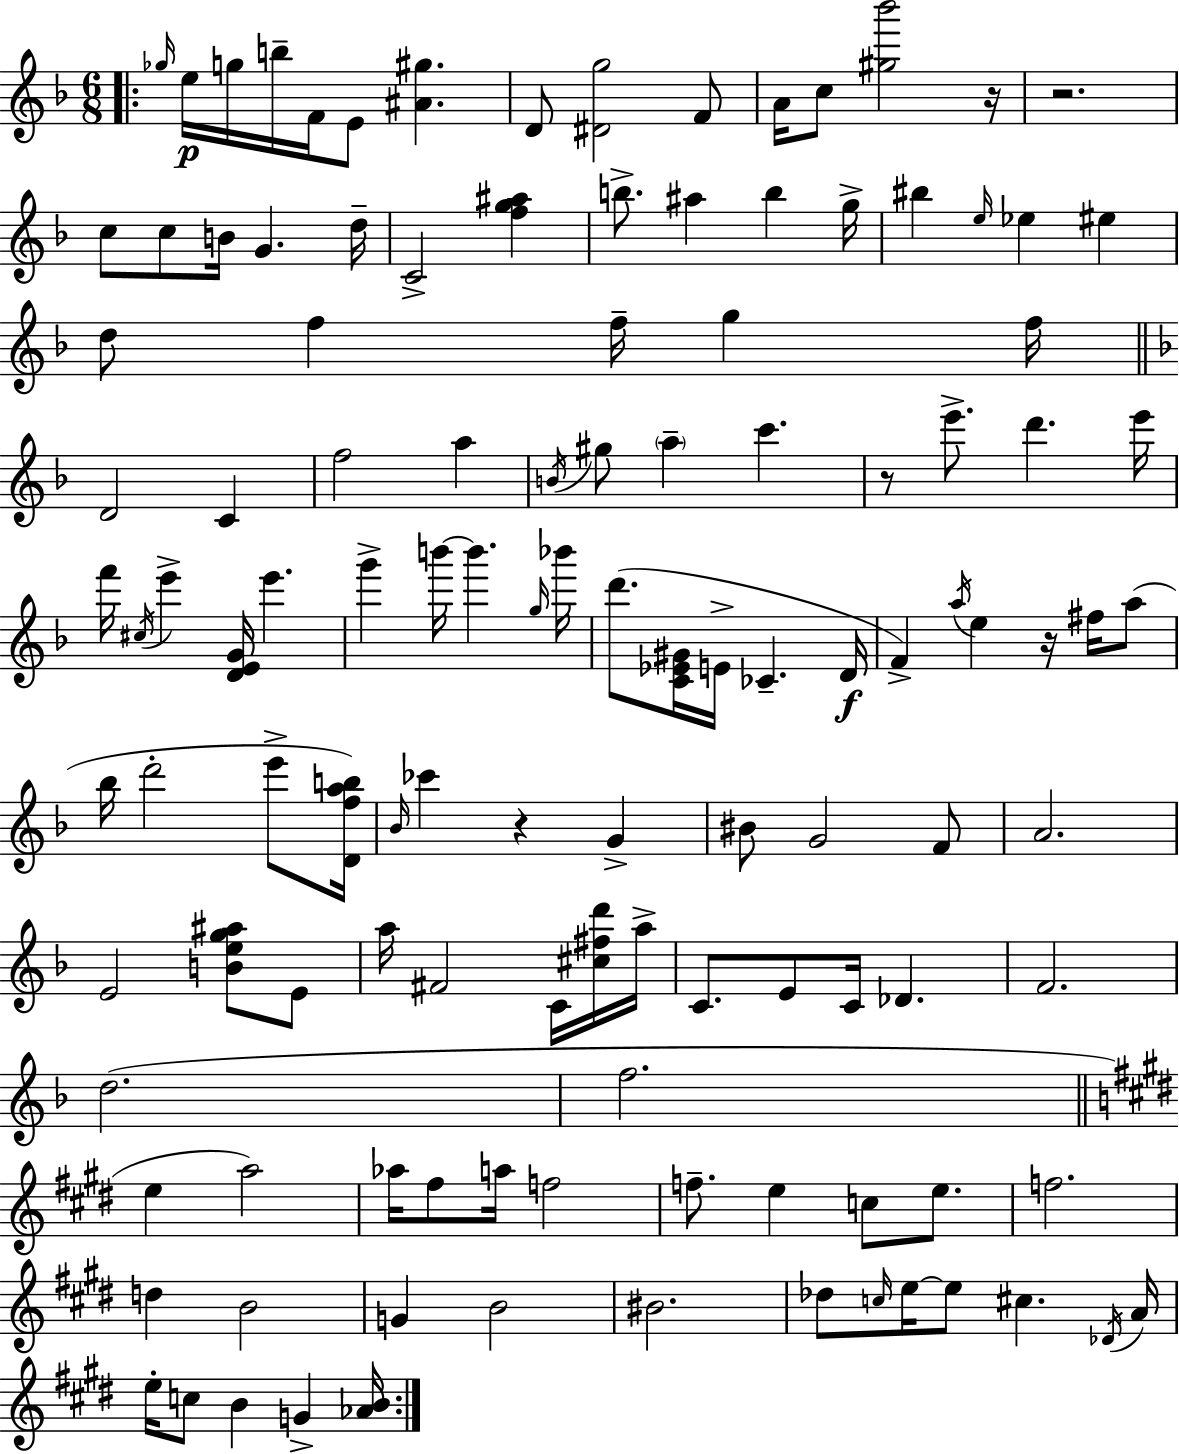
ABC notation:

X:1
T:
M:6/8
L:1/8
K:Dm
|: {_g/2} !p!e/2 =g/2 !tenuto!=b/2 F/2 E [^A^g]3 | D [^Dg]4 F | A/2 c [^gb']4 z/2 | z6 |
c c =B/2 G3 !tenuto!d/2 | !accent!C4 [fg^a]2 | !accent!=b3/2 ^a2 =b2 !accent!g/2 | ^b2 {e/2} _e2 ^e2 |
d f2 !tenuto!f/2 g2 f/2 ||
K:Dm
D4 C2 | f4 a2 | {/=B/2} ^g !tenuto!a2 c'3 | z !accent!e'3/2 d'3 e'/2 |
f'/2 {/^c/2} !accent!e'2 [DEG]/2 e'3 | !accent!g'2 =b'/2- =b'3 {g/2} _b'/2 | (d'3/2 [C_E^G]/2 !accent!=E/2 !tenuto!_C3 !f!D/2 | !accent!F2) {/a/2} e2 z/2 ^f/2 (a |
b/2 .d'4 !accent!e' [Dfa=b]/2) | {B/2} _c'2 z2 !accent!G2 | ^B G4 F | A6 |
E4 [=Beg^a] E | a/2 ^F4 C/2 [^c^fd']/2 !accent!a/2 | C3/2 E C/2 _D3 | F6 |
(d6 | f6 ||
K:E
e2 a4) | _a/2 f =a/2 =f4 | !tenuto!=f3/2 e2 =c e3/2 | =f6 |
=d2 B4 | =G2 B4 | ^B6 | _d {=c/2} e/2- e ^c3 {/_D/2} A/2 |
.e/2 =c B2 !accent!=G2 [_AB]/2 :|